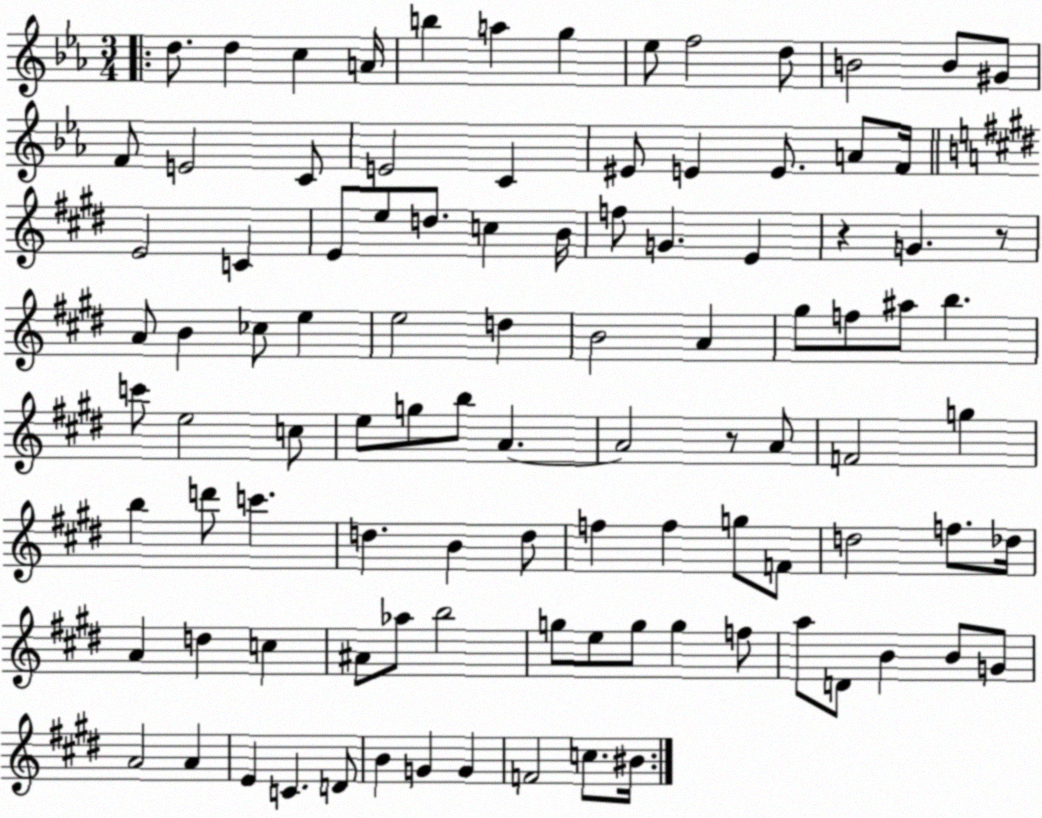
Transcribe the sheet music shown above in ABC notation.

X:1
T:
M:3/4
L:1/8
K:Eb
|: d3/2 d2 c2 =A/2 | =b2 =a2 g2 | e f4 d | =B4 =B ^G |
F =E4 C | =E4 C2 | ^E =E2 =E3/2 =A F/2 ||
K:E
E4 =C2 | E e =d3/2 =c2 B/2 | =f =G3 E2 | z2 =G3 z |
A B2 _c e2 | e4 =d2 | B4 A2 | g =f ^a b3 |
=c' e4 =c | e =g b A3- | A4 z A | =F4 =g2 |
b2 =d' =c'3 | =d3 B2 =d | =f2 =f2 =g =F | =d4 =f3/2 _d/2 |
A2 =d2 =c2 | ^A _a b4 | =g e =g =g2 =f | a =D B2 B =G |
A4 A2 | E2 =C3 =D | B2 =G2 =G2 | =F4 =c3/2 ^B/2 :|